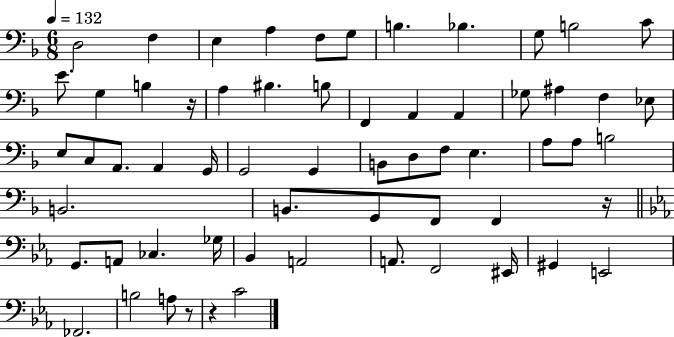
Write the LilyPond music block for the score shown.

{
  \clef bass
  \numericTimeSignature
  \time 6/8
  \key f \major
  \tempo 4 = 132
  d2 f4 | e4 a4 f8 g8 | b4. bes4. | g8 b2 c'8 | \break e'8. g4 b4 r16 | a4 bis4. b8 | f,4 a,4 a,4 | ges8 ais4 f4 ees8 | \break e8 c8 a,8. a,4 g,16 | g,2 g,4 | b,8 d8 f8 e4. | a8 a8 b2 | \break b,2. | b,8. g,8 f,8 f,4 r16 | \bar "||" \break \key c \minor g,8. a,8 ces4. ges16 | bes,4 a,2 | a,8. f,2 eis,16 | gis,4 e,2 | \break fes,2. | b2 a8 r8 | r4 c'2 | \bar "|."
}